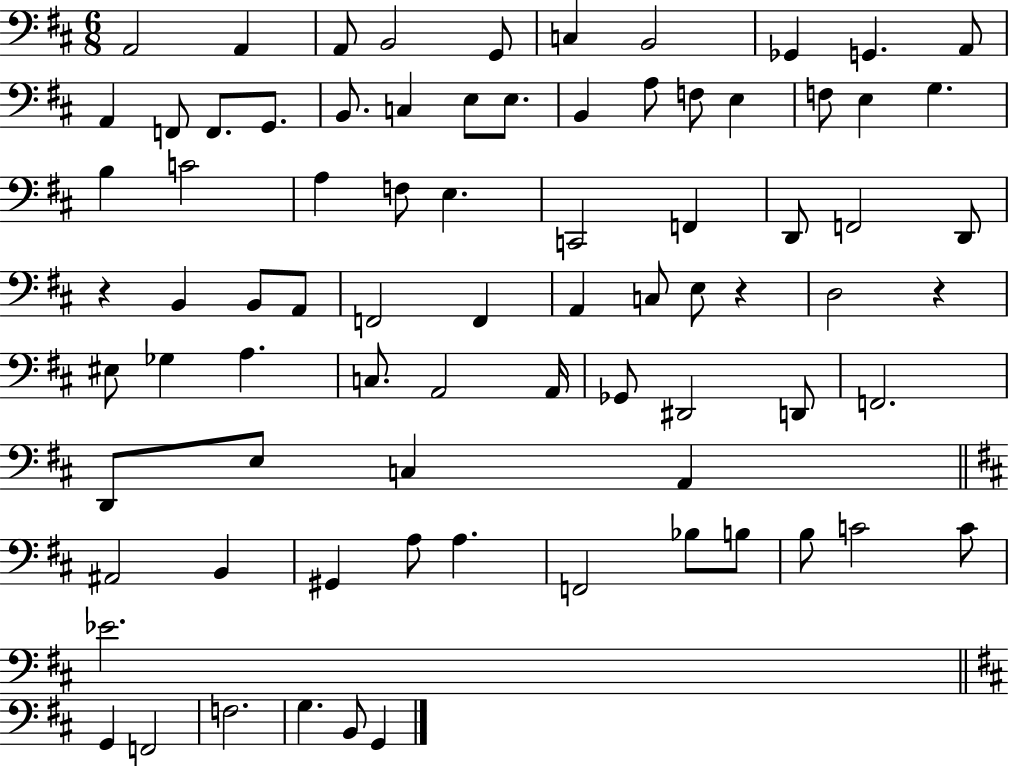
A2/h A2/q A2/e B2/h G2/e C3/q B2/h Gb2/q G2/q. A2/e A2/q F2/e F2/e. G2/e. B2/e. C3/q E3/e E3/e. B2/q A3/e F3/e E3/q F3/e E3/q G3/q. B3/q C4/h A3/q F3/e E3/q. C2/h F2/q D2/e F2/h D2/e R/q B2/q B2/e A2/e F2/h F2/q A2/q C3/e E3/e R/q D3/h R/q E#3/e Gb3/q A3/q. C3/e. A2/h A2/s Gb2/e D#2/h D2/e F2/h. D2/e E3/e C3/q A2/q A#2/h B2/q G#2/q A3/e A3/q. F2/h Bb3/e B3/e B3/e C4/h C4/e Eb4/h. G2/q F2/h F3/h. G3/q. B2/e G2/q